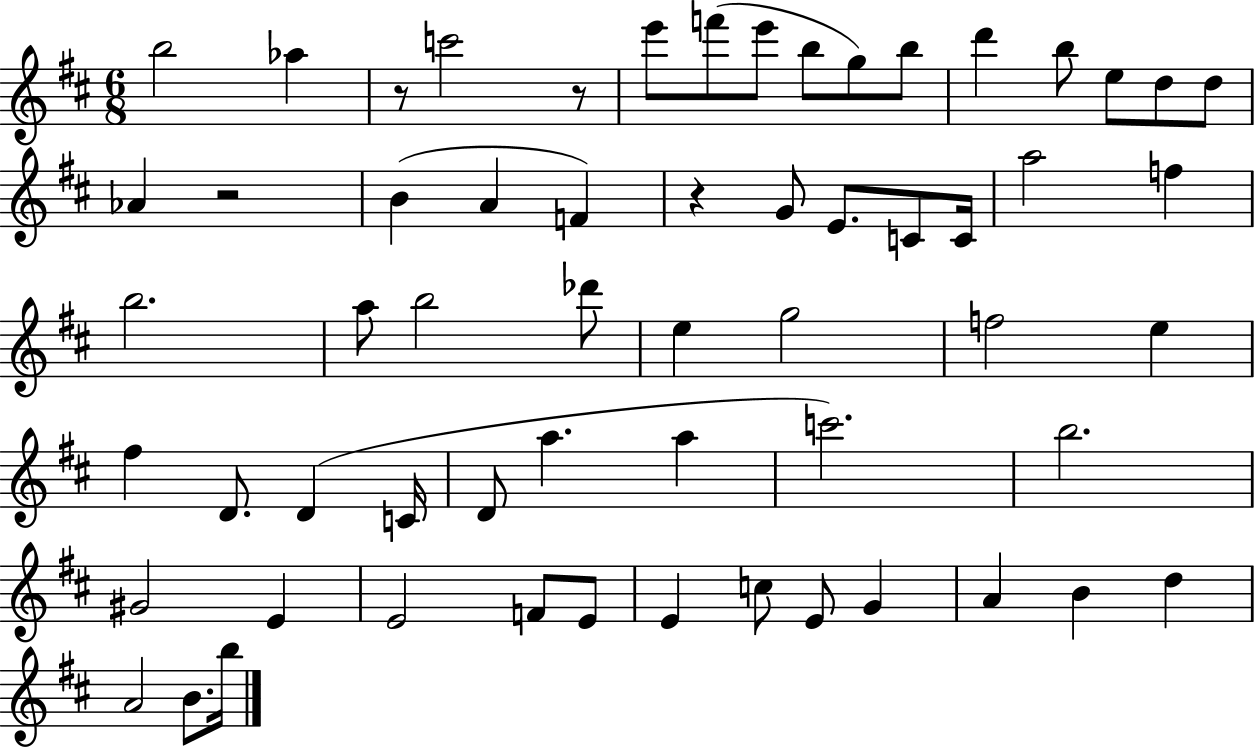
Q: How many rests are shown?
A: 4